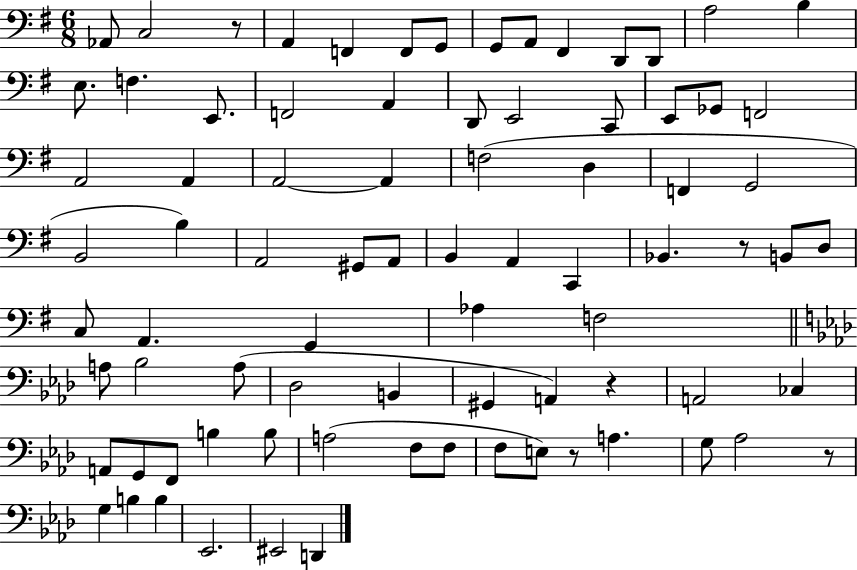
X:1
T:
M:6/8
L:1/8
K:G clef=bass
_A,, C,4 z | A,,2 =F,,2 =F,, G,, | G,, A,, F,,2 D,, D,, | A,4 B,2 |
E,3/2 =F,3 E,,3/2 | =F,,4 A,,2 | D,, E,,4 C,, | E,, _G,, =F,,4 |
A,,4 A,,2 | A,,4- A,,2 | (=F,4 D,2 | =F,,2 G,,4 |
B,,4 B,2) | A,,4 ^G,, A,, | B,,2 A,,2 C,,2 | _B,,3 z =B,, D, |
C, A,,3 G,,2 | _A,2 =F,4 ||
K:Ab clef=bass
=A, B,4 (=A, | D,4 =B,,2 | ^G,,2 =A,,2) z2 | =A,,4 _C,2 |
=A,, G,, F,, =B,2 =B, | (=A,4 F, F, | F, =E,) z =A,3 | G, A,4 z |
G,2 =B,2 =B,2 | E,,6 | ^E,,4 =D,,2 |]